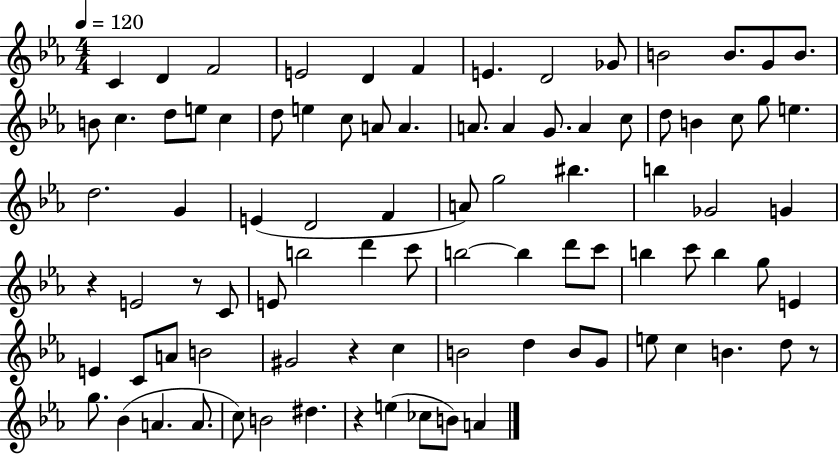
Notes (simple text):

C4/q D4/q F4/h E4/h D4/q F4/q E4/q. D4/h Gb4/e B4/h B4/e. G4/e B4/e. B4/e C5/q. D5/e E5/e C5/q D5/e E5/q C5/e A4/e A4/q. A4/e. A4/q G4/e. A4/q C5/e D5/e B4/q C5/e G5/e E5/q. D5/h. G4/q E4/q D4/h F4/q A4/e G5/h B#5/q. B5/q Gb4/h G4/q R/q E4/h R/e C4/e E4/e B5/h D6/q C6/e B5/h B5/q D6/e C6/e B5/q C6/e B5/q G5/e E4/q E4/q C4/e A4/e B4/h G#4/h R/q C5/q B4/h D5/q B4/e G4/e E5/e C5/q B4/q. D5/e R/e G5/e. Bb4/q A4/q. A4/e. C5/e B4/h D#5/q. R/q E5/q Cb5/e B4/e A4/q